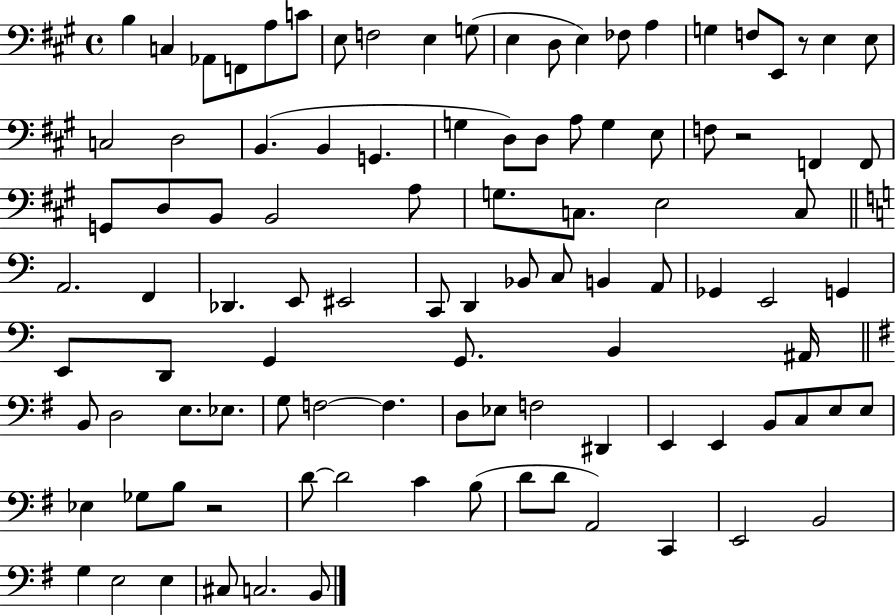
B3/q C3/q Ab2/e F2/e A3/e C4/e E3/e F3/h E3/q G3/e E3/q D3/e E3/q Fb3/e A3/q G3/q F3/e E2/e R/e E3/q E3/e C3/h D3/h B2/q. B2/q G2/q. G3/q D3/e D3/e A3/e G3/q E3/e F3/e R/h F2/q F2/e G2/e D3/e B2/e B2/h A3/e G3/e. C3/e. E3/h C3/e A2/h. F2/q Db2/q. E2/e E#2/h C2/e D2/q Bb2/e C3/e B2/q A2/e Gb2/q E2/h G2/q E2/e D2/e G2/q G2/e. B2/q A#2/s B2/e D3/h E3/e. Eb3/e. G3/e F3/h F3/q. D3/e Eb3/e F3/h D#2/q E2/q E2/q B2/e C3/e E3/e E3/e Eb3/q Gb3/e B3/e R/h D4/e D4/h C4/q B3/e D4/e D4/e A2/h C2/q E2/h B2/h G3/q E3/h E3/q C#3/e C3/h. B2/e